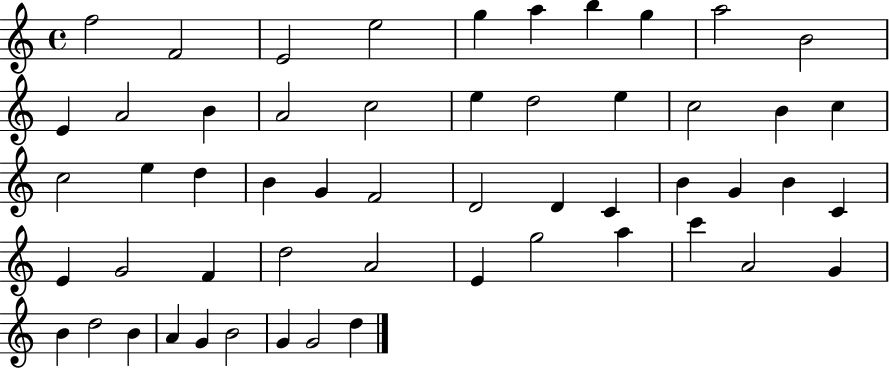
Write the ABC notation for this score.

X:1
T:
M:C
L:1/8
K:C
f4 F4 | E4 e4 | g2 a2 b2 g2 | a4 B4 |
E2 A4 B2 | A4 c4 | e2 d4 e2 | c4 B2 c2 |
c4 e2 d2 | B2 G2 F4 | D4 D2 C2 | B2 G2 B2 C2 |
E2 G4 F2 | d4 A4 | E2 g4 a2 | c'2 A4 G2 |
B2 d4 B2 | A2 G2 B4 | G2 G4 d2 |]